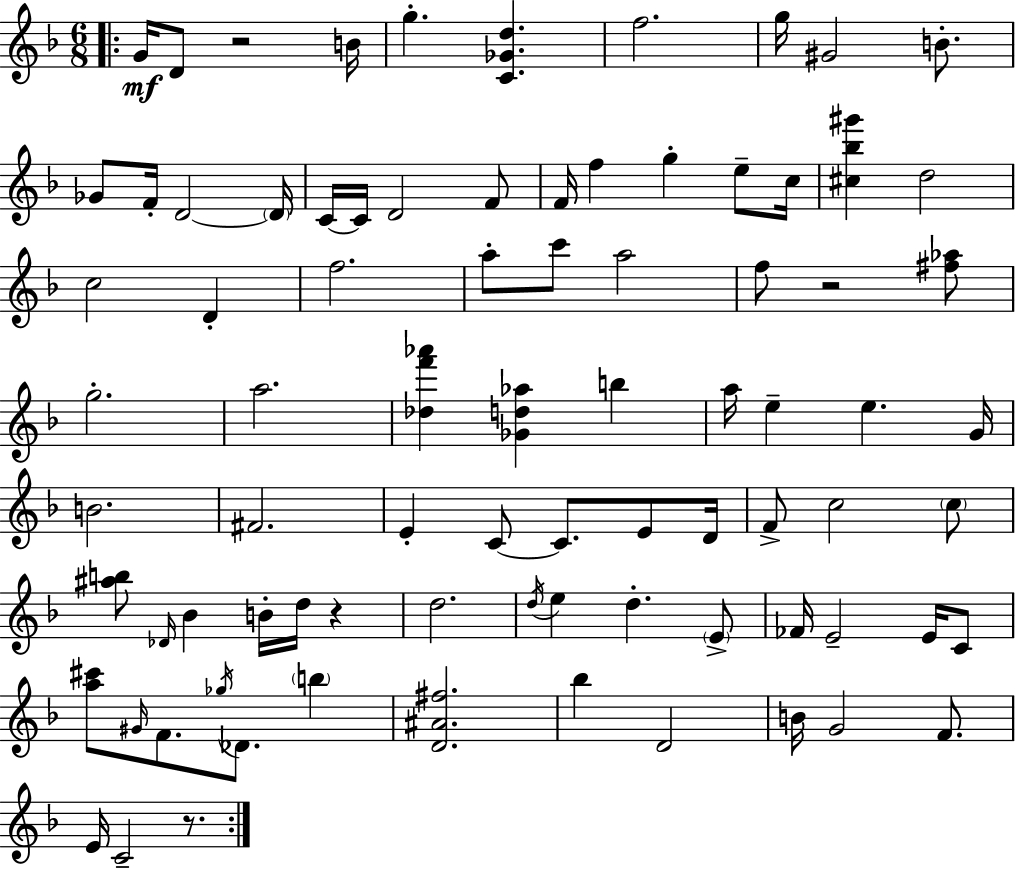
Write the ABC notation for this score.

X:1
T:
M:6/8
L:1/8
K:F
|: !mf!G/2 D z4 =B/2 | .g3 [C_Gd]3 | f6 | g/2 ^G4 .=B3/2 |
_G .F/2 D4- D/2 | C/2- C/2 D4 F | F/2 f2 .g2 !tenuto!e c/2 | [^cb^g']2 d4 |
c4 .D2 | f6 | .a c' a4 | f z4 [^f_a] |
.g6 | a6 | [_df'_a']2 [_G=d_a]2 =b2 | a/2 !tenuto!e2 e3 G/2 |
=B6 | ^F6 | .E2 C- C3/2 E D/2 | !accent!F c4 c |
[^a=b] {_D/2} _B2 .=B/2 =d/2 z2 | d6 | {/d/2} e2 .d3 !accent!E | _F/2 !tenuto!E4 E/2 C |
[a^c'] {^G/2} F3/2 {/_g/2} _D3/2 =b2 | [D^A^f]6 | b2 D4 | =B/2 G4 F3/2 |
E/2 !tenuto!C4 z3/2 :|